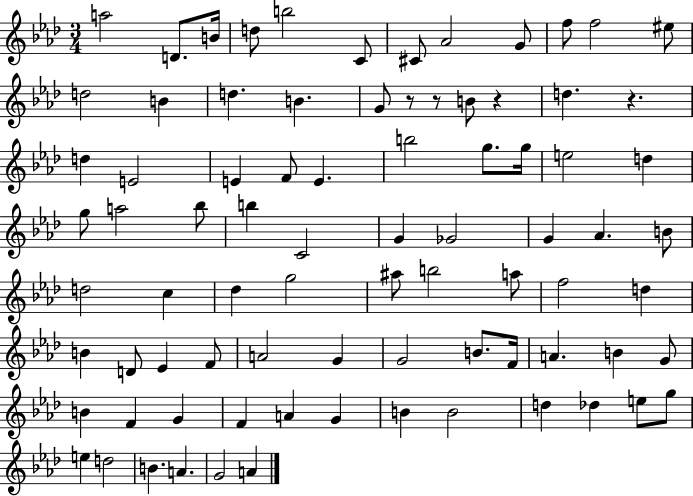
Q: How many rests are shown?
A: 4